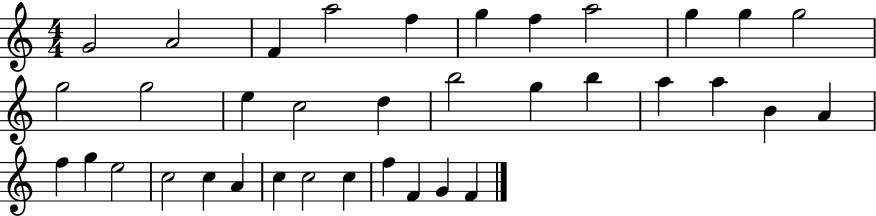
{
  \clef treble
  \numericTimeSignature
  \time 4/4
  \key c \major
  g'2 a'2 | f'4 a''2 f''4 | g''4 f''4 a''2 | g''4 g''4 g''2 | \break g''2 g''2 | e''4 c''2 d''4 | b''2 g''4 b''4 | a''4 a''4 b'4 a'4 | \break f''4 g''4 e''2 | c''2 c''4 a'4 | c''4 c''2 c''4 | f''4 f'4 g'4 f'4 | \break \bar "|."
}